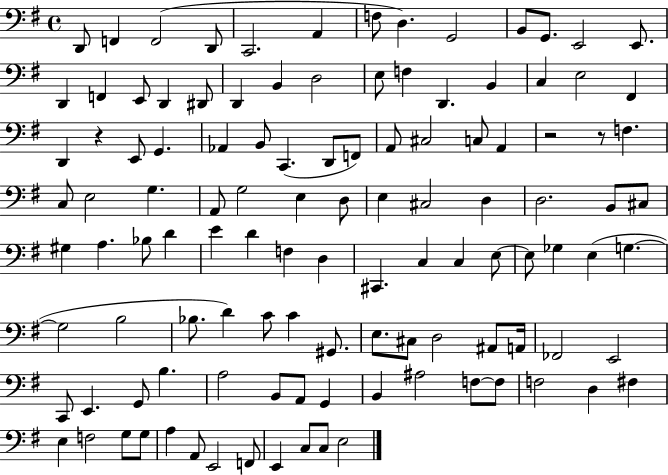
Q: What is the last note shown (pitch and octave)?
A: E3